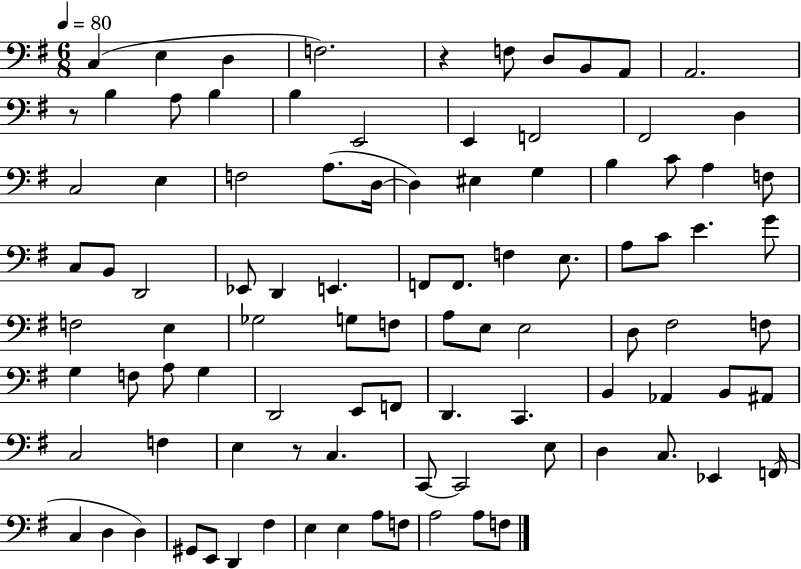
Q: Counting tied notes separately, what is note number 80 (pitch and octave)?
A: C3